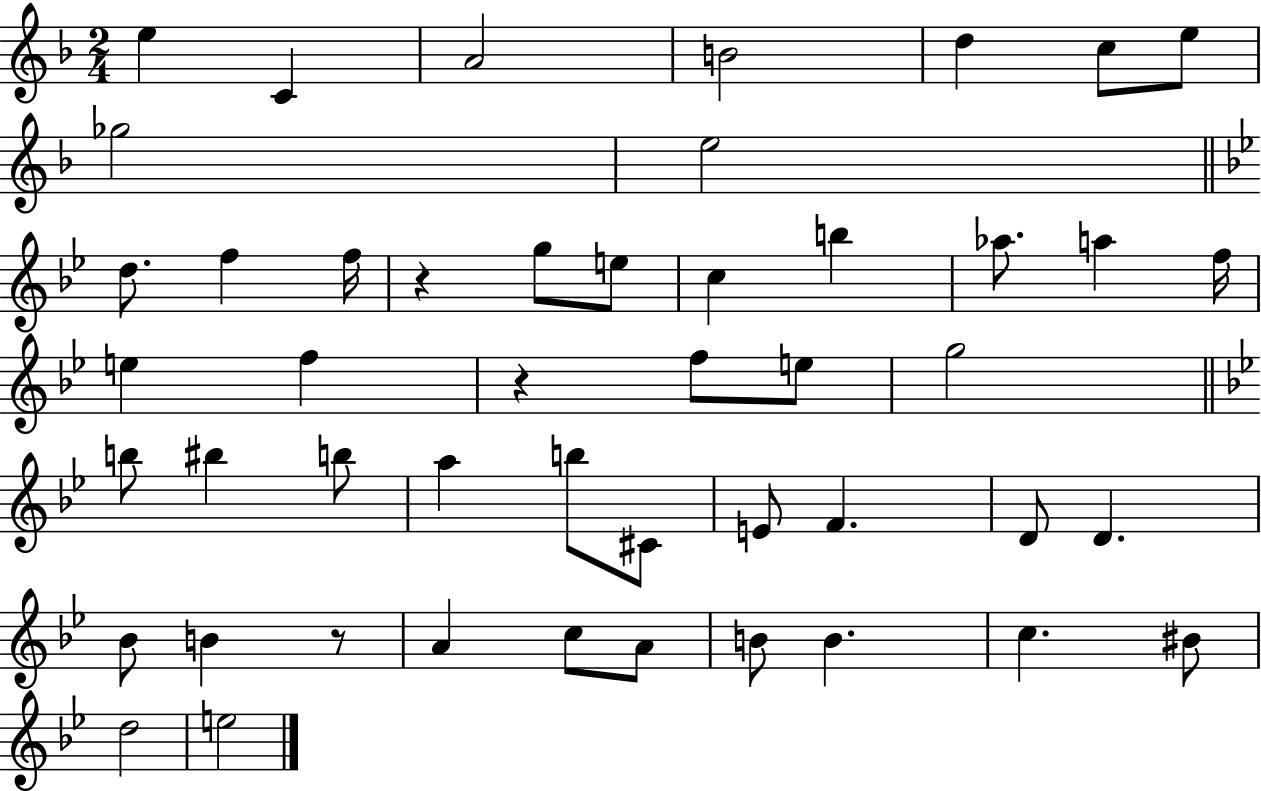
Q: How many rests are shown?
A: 3